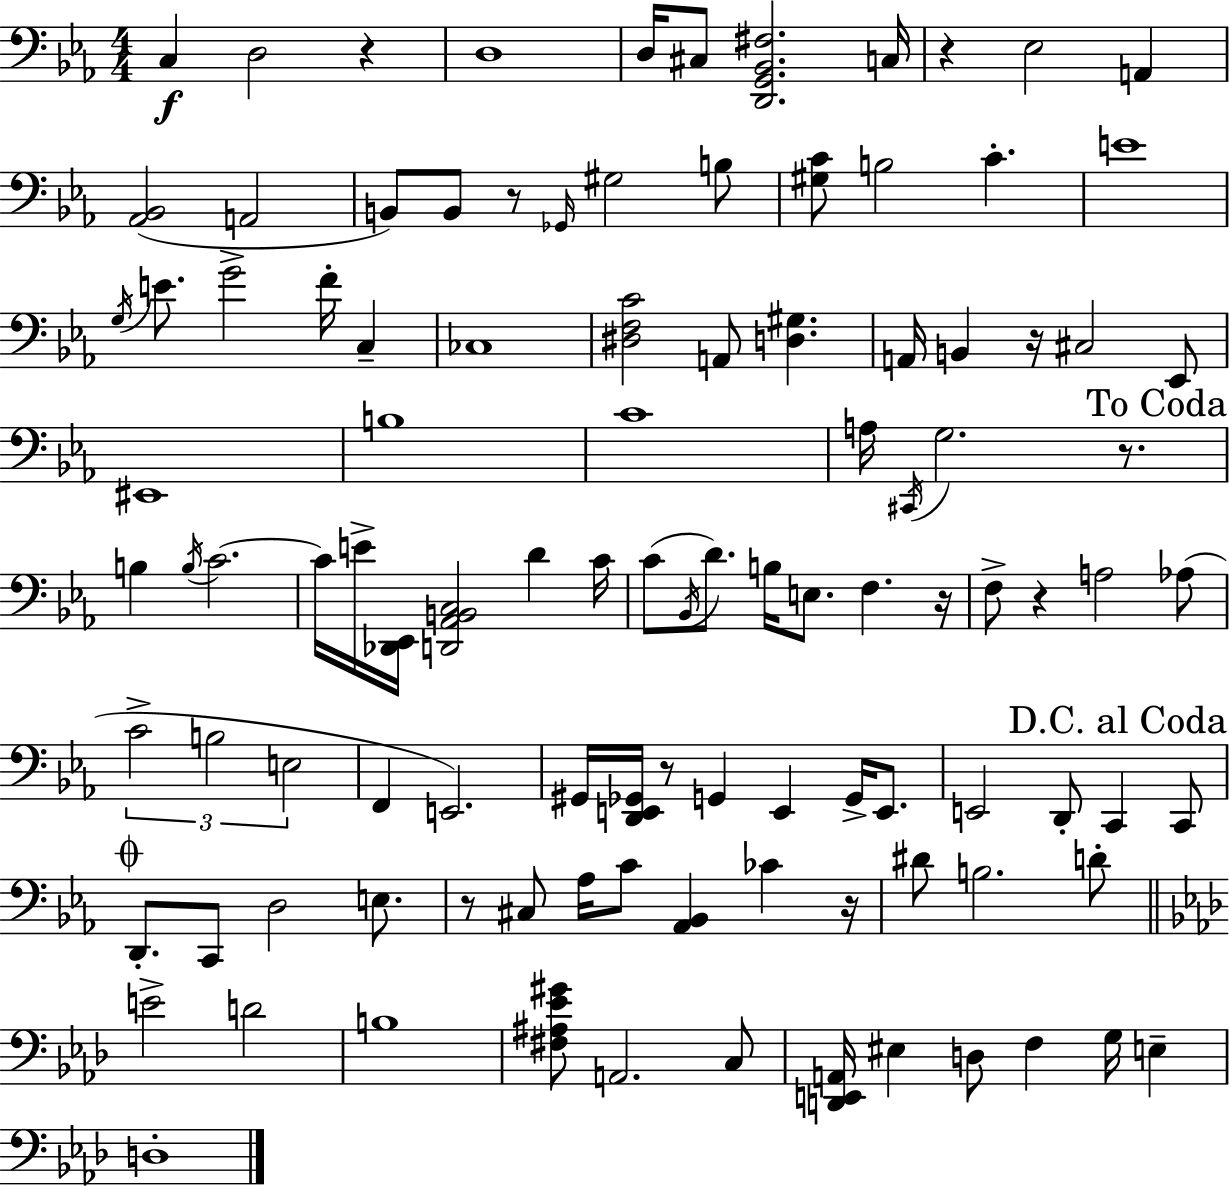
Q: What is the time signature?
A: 4/4